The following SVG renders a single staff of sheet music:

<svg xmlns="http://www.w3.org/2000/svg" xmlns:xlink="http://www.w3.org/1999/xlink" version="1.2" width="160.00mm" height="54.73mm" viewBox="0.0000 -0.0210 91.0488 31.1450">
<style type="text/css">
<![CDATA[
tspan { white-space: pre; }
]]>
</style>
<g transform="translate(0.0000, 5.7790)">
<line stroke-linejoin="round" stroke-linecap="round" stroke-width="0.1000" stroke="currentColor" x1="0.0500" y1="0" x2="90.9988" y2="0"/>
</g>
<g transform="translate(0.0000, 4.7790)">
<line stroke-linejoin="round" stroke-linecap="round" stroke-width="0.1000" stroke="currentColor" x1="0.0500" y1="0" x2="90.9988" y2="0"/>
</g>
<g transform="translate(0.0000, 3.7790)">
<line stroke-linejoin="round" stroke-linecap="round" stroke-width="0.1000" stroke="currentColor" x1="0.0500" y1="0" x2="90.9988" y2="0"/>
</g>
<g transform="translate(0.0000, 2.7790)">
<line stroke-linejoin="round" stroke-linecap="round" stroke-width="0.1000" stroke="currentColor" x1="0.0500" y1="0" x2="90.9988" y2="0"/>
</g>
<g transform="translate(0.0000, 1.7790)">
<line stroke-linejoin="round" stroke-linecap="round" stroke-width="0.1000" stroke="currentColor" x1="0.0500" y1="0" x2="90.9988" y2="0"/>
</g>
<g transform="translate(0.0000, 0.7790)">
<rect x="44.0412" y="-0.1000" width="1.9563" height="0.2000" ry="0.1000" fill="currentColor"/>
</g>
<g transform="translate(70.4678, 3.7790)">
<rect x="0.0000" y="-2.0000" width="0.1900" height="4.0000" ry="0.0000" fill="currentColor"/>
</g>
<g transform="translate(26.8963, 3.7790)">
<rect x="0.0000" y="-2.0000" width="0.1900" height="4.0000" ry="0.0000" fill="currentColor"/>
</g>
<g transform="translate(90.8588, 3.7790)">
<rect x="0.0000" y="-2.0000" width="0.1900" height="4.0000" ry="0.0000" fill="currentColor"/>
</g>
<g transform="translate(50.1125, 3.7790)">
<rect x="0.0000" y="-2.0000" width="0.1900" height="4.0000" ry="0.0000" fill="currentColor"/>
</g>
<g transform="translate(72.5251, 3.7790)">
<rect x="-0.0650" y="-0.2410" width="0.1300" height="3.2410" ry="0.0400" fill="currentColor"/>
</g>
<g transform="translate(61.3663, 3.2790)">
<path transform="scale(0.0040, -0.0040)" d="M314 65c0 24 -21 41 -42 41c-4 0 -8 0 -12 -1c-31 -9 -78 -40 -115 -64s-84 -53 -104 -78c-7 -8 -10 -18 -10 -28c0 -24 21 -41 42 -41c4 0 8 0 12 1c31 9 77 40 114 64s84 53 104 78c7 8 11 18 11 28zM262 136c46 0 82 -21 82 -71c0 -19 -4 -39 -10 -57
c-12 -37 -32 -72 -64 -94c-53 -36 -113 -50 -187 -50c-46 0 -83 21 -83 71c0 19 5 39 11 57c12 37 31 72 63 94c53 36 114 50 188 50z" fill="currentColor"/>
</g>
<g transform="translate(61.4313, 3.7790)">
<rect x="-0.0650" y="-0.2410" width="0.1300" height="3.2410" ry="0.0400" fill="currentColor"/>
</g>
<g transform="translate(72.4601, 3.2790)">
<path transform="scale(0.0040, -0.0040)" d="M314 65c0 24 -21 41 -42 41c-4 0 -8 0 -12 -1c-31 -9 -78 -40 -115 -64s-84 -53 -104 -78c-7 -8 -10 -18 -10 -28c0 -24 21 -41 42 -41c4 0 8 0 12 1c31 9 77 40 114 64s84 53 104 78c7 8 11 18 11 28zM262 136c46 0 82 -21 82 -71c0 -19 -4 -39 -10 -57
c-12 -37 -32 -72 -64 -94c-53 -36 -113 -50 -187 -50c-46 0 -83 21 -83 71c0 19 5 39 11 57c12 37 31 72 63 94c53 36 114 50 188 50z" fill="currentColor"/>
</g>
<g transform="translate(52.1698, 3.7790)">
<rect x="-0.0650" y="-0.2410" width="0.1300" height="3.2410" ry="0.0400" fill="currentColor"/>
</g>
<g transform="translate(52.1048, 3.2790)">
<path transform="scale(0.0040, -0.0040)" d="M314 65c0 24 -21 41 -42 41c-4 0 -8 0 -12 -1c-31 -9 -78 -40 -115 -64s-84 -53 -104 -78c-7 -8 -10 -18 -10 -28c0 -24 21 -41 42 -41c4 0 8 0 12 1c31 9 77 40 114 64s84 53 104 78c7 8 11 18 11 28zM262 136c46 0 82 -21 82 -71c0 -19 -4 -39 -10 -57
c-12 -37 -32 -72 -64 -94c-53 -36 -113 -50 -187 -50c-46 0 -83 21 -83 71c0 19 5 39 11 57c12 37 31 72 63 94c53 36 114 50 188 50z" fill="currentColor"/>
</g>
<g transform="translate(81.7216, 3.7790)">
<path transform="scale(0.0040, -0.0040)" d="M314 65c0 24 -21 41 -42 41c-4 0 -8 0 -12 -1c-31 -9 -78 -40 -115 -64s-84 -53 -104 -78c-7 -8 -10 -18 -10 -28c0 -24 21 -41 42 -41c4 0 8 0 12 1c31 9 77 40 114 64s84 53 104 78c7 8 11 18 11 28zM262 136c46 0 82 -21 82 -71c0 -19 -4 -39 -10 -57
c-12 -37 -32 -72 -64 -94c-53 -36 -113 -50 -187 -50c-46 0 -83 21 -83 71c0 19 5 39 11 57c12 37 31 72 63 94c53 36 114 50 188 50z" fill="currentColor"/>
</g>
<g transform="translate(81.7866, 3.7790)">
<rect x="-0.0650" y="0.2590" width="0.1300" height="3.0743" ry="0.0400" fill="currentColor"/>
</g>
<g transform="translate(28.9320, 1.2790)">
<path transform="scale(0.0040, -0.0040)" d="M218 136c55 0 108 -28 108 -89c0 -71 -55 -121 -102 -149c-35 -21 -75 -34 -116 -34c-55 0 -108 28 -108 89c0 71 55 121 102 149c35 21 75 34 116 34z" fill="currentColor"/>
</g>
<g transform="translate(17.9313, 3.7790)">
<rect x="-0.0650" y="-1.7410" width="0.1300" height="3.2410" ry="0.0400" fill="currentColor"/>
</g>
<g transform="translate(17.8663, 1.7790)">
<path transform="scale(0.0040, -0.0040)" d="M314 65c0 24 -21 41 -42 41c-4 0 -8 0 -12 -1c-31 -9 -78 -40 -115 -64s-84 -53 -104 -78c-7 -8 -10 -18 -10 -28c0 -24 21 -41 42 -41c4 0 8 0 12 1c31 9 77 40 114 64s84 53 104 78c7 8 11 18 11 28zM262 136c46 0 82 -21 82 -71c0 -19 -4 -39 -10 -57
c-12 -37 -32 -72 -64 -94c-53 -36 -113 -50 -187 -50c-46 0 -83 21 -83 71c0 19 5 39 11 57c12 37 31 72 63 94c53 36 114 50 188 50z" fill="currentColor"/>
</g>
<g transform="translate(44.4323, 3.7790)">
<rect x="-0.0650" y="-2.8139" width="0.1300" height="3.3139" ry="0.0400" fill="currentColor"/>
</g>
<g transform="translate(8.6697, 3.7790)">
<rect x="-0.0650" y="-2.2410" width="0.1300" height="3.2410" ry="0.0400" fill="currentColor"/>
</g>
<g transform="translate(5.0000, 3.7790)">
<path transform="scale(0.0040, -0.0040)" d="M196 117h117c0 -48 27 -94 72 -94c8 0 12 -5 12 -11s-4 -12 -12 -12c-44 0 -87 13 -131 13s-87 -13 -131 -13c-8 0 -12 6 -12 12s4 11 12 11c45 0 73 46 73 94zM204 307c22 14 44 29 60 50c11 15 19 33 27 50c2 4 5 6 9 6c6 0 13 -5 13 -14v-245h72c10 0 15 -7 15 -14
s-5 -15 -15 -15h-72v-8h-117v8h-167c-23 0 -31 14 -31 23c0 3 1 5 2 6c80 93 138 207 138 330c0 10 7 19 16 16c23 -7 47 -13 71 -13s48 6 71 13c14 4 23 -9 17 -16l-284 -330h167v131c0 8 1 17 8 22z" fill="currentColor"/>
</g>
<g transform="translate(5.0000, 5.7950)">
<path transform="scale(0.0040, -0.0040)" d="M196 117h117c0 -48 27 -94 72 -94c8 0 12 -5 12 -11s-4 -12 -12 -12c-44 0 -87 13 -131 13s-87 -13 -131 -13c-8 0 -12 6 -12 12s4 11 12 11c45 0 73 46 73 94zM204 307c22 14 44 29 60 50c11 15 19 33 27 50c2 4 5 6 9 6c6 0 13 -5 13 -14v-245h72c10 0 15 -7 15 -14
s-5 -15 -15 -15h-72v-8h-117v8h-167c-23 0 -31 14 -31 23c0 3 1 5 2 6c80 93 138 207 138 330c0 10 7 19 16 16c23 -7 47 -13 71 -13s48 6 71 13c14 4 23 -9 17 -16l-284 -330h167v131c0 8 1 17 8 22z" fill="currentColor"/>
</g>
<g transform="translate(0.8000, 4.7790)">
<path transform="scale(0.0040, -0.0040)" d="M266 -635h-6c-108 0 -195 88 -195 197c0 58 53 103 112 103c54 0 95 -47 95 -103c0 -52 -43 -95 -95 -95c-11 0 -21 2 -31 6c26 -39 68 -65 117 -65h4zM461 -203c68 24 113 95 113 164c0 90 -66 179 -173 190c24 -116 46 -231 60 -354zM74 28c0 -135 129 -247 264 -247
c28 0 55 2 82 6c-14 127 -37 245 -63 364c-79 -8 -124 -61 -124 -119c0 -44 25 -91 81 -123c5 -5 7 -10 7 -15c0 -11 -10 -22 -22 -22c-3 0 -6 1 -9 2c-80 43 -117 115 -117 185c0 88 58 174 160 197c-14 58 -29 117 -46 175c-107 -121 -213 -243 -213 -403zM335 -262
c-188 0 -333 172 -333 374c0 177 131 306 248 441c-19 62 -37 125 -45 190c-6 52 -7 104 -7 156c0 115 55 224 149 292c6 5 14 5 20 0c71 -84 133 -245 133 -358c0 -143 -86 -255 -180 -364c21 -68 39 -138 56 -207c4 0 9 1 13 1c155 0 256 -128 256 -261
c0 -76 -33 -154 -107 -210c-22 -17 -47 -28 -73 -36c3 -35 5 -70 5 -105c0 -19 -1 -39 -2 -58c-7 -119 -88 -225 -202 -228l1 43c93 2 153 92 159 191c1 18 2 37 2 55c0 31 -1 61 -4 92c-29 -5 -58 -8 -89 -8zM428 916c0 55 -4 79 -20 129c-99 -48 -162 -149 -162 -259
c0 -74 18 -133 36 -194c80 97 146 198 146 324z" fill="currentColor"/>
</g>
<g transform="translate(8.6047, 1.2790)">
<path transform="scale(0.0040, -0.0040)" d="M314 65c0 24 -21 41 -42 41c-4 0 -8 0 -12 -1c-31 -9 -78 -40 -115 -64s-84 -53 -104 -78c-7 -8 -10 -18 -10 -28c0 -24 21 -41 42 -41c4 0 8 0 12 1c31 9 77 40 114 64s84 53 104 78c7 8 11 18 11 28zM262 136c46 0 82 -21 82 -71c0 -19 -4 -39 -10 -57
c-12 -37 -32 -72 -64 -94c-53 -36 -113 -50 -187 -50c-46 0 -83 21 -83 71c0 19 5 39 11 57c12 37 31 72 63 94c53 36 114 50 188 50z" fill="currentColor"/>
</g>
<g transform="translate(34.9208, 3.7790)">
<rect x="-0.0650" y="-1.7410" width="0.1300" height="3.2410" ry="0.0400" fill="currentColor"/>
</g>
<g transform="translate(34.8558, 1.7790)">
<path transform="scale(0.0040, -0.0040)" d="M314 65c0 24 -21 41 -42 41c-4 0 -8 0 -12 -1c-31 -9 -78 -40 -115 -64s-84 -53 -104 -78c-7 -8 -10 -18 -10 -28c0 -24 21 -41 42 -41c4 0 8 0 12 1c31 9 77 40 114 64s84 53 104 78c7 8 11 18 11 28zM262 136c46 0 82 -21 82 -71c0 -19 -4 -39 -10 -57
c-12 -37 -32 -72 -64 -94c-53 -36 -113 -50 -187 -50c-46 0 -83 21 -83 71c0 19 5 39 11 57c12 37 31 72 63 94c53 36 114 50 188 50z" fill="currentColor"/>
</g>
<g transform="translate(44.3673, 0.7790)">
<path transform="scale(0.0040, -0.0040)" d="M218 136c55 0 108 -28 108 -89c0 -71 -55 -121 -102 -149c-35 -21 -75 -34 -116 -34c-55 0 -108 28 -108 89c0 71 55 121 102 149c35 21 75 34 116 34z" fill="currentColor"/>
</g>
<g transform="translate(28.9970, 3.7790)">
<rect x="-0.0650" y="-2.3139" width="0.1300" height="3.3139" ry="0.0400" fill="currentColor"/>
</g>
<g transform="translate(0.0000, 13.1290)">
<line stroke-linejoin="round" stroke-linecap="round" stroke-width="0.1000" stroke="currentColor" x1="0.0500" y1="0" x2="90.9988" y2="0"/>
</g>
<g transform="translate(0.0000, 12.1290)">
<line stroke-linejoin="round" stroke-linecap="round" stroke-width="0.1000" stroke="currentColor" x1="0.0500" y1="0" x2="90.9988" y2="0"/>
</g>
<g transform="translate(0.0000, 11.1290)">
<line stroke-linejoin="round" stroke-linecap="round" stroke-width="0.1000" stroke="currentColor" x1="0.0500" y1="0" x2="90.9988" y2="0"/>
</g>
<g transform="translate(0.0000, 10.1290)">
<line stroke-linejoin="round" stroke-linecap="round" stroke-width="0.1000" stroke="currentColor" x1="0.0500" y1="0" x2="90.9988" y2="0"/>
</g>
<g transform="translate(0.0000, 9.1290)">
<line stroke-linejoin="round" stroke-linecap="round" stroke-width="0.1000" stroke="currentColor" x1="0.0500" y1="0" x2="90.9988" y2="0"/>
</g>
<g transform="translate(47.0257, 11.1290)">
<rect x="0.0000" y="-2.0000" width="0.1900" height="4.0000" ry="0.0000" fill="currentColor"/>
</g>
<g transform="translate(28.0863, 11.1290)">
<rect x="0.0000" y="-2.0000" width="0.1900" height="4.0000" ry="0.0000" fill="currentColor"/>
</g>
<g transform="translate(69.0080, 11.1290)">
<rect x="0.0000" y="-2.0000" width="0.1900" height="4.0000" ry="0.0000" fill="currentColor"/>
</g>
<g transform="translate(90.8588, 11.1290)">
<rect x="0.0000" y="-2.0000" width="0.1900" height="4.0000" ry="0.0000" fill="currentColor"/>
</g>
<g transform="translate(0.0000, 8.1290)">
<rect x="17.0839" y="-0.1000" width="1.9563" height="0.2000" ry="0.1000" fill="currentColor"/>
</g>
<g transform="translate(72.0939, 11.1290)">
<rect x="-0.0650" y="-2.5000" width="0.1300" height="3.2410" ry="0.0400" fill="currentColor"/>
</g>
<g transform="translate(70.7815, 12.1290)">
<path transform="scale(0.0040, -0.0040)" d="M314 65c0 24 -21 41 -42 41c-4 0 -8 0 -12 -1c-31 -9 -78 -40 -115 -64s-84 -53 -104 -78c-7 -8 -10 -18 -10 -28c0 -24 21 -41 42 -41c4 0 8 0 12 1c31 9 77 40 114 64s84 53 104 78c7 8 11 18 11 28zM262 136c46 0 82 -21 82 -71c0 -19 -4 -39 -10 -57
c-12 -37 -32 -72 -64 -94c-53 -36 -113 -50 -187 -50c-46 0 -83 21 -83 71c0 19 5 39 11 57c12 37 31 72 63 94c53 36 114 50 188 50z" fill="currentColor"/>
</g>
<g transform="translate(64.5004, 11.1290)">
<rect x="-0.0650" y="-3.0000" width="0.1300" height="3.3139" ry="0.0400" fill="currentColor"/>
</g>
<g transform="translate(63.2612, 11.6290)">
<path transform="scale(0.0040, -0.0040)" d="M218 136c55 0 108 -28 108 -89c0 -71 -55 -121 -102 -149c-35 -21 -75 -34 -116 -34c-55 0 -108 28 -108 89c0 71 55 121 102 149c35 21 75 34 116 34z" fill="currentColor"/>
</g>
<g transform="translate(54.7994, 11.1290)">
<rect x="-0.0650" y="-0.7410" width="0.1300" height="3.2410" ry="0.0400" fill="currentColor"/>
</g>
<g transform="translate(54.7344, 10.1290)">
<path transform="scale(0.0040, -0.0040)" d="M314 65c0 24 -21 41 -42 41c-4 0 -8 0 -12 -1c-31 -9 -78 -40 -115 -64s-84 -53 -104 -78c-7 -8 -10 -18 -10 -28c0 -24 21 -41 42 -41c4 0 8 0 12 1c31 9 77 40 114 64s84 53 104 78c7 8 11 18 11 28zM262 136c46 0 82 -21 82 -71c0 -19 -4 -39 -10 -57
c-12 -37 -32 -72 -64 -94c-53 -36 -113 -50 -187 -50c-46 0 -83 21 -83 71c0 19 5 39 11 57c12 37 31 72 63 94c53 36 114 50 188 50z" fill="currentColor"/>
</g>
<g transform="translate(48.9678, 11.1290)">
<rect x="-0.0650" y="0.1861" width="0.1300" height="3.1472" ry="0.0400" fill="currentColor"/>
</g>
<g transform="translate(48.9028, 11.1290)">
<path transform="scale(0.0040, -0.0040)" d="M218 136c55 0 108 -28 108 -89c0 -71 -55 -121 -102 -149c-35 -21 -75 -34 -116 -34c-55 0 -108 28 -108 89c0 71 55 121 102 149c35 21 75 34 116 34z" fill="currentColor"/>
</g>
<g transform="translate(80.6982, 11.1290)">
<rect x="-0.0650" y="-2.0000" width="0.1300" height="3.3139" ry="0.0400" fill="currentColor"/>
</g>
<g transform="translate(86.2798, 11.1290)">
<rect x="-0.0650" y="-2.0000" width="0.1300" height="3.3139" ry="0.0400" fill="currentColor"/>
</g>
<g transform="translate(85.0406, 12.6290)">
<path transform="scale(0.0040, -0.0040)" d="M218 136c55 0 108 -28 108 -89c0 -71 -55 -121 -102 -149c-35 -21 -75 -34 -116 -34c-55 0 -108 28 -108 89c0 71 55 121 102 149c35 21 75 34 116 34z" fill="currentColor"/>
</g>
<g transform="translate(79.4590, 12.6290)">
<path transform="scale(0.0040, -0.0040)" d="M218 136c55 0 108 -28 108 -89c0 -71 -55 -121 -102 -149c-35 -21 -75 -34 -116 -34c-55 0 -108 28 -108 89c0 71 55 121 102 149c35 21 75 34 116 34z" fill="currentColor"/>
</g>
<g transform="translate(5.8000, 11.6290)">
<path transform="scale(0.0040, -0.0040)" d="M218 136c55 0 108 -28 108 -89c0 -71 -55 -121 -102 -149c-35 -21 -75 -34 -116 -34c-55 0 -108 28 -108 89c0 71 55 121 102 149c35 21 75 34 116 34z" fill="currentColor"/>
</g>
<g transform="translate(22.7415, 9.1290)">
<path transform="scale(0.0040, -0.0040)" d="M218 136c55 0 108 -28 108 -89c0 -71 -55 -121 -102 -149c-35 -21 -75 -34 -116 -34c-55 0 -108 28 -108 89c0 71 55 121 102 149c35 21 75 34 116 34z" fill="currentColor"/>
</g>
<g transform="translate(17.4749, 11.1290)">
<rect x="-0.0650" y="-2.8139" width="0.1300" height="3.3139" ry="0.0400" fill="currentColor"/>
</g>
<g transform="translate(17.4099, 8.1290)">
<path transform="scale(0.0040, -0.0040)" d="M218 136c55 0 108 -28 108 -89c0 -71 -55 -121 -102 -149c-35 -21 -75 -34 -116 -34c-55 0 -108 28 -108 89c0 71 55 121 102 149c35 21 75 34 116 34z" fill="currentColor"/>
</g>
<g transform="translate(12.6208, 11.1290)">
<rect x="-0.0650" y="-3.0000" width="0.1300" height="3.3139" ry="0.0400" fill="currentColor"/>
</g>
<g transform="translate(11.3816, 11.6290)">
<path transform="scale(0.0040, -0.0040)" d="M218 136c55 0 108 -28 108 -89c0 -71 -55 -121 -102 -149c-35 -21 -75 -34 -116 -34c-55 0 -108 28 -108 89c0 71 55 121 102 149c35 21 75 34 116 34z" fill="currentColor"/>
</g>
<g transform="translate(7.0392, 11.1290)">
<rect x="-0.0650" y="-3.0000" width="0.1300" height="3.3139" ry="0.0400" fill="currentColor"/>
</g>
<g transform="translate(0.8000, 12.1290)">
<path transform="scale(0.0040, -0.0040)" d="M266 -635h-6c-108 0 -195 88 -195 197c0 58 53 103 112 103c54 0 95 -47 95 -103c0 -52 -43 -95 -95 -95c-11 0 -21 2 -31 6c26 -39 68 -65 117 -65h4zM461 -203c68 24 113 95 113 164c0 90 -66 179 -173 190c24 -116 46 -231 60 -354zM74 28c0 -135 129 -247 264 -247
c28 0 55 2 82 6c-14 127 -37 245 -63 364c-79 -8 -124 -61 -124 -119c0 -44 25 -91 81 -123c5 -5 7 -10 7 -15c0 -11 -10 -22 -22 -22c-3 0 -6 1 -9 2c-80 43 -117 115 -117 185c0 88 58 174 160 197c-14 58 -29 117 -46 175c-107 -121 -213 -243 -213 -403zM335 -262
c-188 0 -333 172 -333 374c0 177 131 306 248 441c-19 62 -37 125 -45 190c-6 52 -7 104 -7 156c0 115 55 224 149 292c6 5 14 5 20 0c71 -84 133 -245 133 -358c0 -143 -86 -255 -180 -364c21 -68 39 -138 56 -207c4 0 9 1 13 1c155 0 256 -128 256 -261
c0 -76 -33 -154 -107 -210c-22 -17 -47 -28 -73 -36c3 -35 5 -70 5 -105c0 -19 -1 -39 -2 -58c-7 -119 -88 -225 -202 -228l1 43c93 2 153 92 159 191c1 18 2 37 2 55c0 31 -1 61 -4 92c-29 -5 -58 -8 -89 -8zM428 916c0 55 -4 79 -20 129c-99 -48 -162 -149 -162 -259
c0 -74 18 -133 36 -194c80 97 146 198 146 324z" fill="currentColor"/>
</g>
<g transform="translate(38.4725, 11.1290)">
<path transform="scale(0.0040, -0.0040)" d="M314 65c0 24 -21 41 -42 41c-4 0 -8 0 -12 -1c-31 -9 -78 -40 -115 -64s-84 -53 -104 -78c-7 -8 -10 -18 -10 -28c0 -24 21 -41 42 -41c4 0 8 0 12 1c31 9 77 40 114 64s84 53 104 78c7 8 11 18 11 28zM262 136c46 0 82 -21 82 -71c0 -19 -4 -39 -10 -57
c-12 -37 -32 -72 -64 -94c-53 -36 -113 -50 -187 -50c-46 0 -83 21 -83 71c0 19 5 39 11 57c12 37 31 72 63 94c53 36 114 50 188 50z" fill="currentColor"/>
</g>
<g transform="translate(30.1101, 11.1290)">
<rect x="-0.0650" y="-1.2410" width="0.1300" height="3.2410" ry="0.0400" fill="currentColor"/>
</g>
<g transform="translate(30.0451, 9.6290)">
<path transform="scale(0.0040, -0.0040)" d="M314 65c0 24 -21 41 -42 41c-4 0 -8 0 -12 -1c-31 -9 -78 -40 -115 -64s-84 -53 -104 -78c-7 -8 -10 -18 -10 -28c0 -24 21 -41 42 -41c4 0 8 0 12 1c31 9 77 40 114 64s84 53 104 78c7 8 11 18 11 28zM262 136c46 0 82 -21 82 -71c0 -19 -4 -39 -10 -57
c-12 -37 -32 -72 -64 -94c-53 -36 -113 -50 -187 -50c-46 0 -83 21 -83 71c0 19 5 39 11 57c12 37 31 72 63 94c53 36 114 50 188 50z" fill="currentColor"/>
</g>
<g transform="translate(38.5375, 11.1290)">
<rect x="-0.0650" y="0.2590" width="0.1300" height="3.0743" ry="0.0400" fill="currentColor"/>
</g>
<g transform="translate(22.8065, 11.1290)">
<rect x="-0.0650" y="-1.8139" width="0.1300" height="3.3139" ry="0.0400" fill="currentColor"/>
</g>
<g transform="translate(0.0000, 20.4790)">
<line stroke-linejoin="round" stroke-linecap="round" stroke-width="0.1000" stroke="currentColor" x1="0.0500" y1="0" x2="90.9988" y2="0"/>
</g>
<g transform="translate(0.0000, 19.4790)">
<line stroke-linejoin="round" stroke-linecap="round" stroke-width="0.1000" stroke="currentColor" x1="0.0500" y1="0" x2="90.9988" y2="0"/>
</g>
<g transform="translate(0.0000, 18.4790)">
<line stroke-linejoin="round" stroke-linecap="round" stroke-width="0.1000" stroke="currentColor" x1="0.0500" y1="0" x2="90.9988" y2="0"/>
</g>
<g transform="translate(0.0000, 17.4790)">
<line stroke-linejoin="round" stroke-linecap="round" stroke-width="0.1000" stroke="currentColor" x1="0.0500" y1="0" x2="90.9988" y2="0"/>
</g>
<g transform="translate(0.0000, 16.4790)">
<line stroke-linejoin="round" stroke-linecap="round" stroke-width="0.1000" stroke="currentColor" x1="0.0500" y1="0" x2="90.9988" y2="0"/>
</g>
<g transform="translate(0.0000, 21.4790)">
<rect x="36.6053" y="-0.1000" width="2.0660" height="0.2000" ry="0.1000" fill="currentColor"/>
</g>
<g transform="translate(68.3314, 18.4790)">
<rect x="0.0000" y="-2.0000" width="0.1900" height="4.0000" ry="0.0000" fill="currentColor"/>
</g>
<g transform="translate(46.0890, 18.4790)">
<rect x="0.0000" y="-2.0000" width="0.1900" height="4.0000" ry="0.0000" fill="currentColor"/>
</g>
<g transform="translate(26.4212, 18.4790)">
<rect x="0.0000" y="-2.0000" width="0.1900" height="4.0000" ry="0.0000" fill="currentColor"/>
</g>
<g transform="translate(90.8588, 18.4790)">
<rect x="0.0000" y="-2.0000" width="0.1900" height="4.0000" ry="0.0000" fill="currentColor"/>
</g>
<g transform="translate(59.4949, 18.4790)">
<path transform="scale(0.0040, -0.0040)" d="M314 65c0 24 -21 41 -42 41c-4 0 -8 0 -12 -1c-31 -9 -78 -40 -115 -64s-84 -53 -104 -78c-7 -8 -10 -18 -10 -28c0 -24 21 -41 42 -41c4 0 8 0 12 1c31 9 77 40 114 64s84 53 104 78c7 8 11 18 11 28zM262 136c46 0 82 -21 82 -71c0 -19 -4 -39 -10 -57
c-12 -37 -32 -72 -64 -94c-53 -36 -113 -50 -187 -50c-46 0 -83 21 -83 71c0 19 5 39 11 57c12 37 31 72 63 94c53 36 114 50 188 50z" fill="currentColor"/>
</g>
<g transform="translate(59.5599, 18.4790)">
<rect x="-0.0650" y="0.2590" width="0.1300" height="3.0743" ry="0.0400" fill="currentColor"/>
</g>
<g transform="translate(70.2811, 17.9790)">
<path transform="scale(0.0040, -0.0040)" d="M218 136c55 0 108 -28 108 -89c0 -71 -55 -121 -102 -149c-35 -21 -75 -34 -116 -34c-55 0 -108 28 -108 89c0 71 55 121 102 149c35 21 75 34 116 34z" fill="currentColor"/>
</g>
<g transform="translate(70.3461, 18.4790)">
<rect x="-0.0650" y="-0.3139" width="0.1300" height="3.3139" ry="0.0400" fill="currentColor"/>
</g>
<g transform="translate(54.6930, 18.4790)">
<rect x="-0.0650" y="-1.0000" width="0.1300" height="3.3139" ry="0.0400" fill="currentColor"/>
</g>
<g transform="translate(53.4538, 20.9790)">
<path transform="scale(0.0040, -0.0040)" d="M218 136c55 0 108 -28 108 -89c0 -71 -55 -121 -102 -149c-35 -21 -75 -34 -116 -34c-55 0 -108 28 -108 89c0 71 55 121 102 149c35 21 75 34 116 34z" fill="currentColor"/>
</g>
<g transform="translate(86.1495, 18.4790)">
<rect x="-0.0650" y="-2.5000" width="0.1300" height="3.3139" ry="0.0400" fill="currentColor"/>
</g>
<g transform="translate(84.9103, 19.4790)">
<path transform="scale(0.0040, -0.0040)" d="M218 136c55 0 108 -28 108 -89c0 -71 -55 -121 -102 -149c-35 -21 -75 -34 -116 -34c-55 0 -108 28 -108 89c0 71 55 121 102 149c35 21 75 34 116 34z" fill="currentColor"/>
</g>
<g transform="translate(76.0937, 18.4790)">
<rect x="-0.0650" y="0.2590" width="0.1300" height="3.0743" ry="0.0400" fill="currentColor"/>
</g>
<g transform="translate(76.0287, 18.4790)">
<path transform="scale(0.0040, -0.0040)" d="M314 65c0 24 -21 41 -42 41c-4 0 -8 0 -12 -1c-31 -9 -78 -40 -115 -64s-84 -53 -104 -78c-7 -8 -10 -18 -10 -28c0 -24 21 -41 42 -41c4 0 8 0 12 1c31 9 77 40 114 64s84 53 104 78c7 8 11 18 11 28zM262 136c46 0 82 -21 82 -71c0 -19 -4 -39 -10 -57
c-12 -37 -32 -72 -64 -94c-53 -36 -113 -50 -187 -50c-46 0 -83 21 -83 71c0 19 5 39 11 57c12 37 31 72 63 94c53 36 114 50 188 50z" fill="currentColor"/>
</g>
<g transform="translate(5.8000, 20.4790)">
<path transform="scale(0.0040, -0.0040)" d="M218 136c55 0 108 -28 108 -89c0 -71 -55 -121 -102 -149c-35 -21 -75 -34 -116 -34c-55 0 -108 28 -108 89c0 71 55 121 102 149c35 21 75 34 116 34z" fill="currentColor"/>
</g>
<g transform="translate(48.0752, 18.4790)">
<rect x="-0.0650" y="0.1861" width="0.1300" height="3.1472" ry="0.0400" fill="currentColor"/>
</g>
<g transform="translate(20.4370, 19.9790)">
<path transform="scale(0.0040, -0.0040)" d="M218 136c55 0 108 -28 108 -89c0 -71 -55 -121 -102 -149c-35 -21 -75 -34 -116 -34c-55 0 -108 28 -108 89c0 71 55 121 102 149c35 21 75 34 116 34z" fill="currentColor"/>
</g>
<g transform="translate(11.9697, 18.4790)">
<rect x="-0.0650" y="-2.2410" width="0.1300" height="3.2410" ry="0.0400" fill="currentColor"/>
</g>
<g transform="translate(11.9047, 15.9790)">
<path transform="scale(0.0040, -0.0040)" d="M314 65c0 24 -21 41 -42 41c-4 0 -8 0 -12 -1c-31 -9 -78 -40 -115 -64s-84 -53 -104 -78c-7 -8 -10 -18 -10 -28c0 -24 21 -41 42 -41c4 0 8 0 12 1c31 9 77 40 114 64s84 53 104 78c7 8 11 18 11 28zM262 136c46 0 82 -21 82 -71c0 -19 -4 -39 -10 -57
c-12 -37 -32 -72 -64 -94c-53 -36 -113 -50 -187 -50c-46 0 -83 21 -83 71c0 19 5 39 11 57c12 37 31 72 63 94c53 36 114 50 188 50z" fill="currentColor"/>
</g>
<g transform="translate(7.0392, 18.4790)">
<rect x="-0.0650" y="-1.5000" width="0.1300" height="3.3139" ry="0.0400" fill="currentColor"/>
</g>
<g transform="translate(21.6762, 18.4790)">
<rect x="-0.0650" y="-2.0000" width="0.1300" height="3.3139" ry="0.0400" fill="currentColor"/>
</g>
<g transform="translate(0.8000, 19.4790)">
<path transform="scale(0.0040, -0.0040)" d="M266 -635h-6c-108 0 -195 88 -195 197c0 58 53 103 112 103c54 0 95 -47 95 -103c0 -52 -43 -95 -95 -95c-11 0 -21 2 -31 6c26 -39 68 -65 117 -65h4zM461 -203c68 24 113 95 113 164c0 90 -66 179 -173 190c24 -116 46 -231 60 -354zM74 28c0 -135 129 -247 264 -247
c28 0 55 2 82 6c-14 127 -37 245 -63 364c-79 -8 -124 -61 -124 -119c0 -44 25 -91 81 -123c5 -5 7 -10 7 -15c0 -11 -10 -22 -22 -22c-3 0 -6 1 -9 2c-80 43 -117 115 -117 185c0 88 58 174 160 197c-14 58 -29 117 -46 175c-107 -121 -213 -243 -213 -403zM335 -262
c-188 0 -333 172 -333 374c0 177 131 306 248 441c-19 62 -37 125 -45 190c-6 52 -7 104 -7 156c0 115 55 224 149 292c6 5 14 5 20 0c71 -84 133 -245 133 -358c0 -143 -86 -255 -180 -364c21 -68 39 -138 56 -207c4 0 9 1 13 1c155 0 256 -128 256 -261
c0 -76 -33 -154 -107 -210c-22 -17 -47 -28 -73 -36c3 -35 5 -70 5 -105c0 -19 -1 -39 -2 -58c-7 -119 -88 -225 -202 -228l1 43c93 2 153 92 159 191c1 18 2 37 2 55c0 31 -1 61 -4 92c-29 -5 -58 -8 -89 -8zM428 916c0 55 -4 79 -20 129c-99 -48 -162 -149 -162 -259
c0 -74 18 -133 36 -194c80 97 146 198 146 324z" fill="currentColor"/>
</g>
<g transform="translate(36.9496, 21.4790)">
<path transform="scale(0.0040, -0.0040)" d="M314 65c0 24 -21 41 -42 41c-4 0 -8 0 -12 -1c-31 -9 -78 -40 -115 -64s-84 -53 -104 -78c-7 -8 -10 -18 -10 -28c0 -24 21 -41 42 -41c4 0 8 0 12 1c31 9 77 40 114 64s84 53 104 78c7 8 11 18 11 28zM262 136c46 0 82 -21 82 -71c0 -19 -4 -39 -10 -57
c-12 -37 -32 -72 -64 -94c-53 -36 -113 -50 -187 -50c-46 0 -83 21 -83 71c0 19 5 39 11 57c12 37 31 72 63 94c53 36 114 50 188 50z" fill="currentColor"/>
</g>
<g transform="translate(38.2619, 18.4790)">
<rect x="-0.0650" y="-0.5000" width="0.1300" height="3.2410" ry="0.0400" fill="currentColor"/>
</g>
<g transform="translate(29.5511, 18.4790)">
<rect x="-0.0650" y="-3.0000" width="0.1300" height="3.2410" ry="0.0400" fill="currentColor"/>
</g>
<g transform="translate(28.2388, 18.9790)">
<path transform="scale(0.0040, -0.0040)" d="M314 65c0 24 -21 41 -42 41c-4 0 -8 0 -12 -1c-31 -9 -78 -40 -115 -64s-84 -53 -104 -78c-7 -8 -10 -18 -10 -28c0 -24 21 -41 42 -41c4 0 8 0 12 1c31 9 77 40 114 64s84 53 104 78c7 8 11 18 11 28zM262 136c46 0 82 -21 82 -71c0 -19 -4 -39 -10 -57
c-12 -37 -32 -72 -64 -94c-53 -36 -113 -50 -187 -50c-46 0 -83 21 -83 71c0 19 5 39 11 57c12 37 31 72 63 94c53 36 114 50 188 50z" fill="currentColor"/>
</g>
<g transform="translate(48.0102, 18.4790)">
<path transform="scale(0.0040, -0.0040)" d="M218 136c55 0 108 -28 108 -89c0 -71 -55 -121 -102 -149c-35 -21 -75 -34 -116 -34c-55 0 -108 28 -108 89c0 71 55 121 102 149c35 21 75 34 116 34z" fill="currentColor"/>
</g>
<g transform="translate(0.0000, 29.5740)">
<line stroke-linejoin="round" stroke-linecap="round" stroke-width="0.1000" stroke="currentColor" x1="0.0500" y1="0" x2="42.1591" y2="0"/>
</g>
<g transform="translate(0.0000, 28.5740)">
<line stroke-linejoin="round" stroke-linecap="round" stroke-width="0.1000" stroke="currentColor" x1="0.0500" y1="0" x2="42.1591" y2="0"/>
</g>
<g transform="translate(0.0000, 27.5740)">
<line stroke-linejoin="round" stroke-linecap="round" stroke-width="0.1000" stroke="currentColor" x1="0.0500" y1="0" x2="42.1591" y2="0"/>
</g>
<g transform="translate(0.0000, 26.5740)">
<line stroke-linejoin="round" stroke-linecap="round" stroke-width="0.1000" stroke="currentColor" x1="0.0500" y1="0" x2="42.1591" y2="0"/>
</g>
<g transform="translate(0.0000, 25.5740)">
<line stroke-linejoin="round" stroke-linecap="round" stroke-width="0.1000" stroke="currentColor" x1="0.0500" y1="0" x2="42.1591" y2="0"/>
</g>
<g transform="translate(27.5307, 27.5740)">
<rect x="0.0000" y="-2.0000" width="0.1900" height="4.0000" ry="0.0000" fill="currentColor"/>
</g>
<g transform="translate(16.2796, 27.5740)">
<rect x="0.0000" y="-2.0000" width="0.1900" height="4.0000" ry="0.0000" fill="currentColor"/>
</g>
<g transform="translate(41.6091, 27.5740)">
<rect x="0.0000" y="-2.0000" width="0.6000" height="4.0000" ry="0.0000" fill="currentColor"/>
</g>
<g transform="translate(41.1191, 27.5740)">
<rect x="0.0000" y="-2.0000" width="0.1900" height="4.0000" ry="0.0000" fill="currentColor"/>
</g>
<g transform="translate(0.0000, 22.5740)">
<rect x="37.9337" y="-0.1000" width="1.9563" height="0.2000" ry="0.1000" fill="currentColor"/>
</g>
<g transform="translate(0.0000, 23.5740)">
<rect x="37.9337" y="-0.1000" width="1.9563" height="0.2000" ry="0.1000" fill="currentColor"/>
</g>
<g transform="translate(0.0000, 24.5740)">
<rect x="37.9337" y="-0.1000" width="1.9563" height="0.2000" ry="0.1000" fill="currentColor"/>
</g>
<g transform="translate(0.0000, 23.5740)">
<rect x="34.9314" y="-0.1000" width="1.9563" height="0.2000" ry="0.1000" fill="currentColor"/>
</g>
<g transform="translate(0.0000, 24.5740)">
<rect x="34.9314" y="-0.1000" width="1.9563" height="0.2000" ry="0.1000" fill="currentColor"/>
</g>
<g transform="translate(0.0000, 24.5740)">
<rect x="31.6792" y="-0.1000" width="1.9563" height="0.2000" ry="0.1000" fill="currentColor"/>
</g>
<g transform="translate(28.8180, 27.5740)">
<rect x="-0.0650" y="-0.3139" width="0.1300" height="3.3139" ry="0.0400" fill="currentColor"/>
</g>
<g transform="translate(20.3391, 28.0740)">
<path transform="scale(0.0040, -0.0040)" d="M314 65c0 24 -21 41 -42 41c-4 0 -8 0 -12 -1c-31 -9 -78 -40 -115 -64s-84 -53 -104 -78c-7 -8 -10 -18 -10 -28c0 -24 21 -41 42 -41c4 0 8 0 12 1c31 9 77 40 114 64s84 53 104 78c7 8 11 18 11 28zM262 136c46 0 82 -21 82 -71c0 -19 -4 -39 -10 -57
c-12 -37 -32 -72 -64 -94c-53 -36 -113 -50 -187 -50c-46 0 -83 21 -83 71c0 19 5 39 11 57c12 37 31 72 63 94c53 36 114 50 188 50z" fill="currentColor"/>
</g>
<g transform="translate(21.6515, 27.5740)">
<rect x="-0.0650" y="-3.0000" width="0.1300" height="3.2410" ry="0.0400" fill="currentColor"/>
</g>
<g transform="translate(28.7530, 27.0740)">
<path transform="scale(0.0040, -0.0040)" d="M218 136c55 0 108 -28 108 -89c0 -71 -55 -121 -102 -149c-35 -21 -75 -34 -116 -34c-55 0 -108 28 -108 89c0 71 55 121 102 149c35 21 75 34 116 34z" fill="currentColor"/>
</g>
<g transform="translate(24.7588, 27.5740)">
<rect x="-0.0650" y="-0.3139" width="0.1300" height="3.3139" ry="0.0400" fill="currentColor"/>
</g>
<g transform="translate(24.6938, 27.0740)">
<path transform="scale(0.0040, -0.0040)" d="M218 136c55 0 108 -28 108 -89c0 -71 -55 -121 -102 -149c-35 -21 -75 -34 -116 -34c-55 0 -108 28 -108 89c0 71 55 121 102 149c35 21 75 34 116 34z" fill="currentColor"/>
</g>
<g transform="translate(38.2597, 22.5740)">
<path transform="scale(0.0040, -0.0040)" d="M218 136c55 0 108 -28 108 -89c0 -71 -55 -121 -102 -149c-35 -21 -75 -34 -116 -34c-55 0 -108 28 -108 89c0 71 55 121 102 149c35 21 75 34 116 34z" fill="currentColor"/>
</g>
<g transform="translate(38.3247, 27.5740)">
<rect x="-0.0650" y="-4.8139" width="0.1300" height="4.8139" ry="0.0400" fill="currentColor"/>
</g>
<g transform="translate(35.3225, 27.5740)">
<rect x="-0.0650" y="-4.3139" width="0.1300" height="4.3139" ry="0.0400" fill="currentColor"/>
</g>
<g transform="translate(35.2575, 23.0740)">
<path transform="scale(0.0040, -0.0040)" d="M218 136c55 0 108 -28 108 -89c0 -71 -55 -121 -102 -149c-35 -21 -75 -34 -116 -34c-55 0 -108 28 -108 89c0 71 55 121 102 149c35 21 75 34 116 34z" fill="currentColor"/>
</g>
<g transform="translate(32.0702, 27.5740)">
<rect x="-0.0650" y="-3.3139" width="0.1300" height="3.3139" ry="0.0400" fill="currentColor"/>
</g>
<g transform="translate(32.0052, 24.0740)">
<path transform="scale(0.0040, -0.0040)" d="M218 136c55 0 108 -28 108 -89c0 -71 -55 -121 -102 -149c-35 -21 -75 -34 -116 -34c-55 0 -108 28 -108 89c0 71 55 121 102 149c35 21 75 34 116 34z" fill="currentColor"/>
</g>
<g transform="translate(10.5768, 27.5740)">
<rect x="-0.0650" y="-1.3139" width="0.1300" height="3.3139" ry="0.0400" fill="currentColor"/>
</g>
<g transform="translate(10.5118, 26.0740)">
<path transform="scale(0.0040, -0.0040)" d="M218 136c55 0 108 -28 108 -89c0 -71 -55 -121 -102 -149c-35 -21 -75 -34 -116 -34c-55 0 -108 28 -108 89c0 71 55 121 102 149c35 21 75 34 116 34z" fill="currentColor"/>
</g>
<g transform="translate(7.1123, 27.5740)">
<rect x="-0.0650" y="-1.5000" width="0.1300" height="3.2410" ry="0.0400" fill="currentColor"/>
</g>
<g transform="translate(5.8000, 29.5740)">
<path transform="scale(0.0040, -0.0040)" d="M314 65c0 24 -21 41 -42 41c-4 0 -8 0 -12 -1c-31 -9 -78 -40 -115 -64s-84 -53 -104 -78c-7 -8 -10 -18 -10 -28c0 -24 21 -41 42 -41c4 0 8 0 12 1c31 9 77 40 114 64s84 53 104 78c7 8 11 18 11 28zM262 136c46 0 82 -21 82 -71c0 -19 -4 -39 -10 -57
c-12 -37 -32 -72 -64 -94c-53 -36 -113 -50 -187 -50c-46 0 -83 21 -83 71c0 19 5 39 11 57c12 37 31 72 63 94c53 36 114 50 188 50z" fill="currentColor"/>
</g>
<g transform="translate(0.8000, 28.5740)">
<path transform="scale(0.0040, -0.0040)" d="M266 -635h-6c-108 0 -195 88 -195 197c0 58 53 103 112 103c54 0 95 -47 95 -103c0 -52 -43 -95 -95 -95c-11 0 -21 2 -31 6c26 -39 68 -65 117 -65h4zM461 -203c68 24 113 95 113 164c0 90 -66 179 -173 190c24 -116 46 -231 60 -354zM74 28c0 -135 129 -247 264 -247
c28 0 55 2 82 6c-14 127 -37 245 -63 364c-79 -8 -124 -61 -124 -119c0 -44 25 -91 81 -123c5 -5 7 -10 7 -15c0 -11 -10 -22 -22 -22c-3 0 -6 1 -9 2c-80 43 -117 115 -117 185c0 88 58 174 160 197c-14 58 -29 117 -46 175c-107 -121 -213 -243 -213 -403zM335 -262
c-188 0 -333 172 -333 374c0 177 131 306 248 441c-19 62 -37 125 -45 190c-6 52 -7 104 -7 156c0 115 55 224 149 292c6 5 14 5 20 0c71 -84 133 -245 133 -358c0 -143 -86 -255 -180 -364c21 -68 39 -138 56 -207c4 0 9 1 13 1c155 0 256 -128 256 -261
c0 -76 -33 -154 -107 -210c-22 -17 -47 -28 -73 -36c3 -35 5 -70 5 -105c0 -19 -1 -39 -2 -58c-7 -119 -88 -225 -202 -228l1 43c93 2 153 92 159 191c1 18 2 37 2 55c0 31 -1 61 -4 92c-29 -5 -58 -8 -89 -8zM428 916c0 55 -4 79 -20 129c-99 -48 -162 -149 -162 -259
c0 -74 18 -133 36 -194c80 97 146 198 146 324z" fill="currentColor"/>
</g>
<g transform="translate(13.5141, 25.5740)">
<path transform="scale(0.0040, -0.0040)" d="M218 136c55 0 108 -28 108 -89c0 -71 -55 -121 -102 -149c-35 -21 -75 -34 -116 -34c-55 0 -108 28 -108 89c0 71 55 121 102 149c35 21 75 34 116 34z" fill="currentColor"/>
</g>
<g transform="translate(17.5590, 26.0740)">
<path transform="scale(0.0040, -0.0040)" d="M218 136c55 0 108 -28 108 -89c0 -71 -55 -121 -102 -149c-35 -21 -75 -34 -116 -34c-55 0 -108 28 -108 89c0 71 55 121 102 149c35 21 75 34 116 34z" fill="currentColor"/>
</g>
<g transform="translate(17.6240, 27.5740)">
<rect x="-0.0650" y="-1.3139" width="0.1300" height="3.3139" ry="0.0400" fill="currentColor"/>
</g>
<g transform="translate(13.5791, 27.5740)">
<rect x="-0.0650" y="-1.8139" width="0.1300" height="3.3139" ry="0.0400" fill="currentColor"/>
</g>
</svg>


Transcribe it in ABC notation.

X:1
T:
M:4/4
L:1/8
K:C
g4 f4 | g2 f4 a2 | c4 c4 | c4 B4 |
A2 A2 a2 f2 | e4 B4 | B2 d4 A2 | G4 F2 F2 |
E2 g4 F2 | A4 C4 | B2 D2 B4 | c2 B4 G2 |
E4 e2 f2 | e2 A4 c2 | c2 b2 d'2 e'2 |]